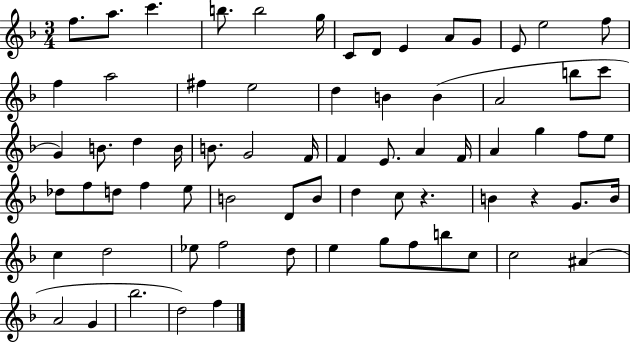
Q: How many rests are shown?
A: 2